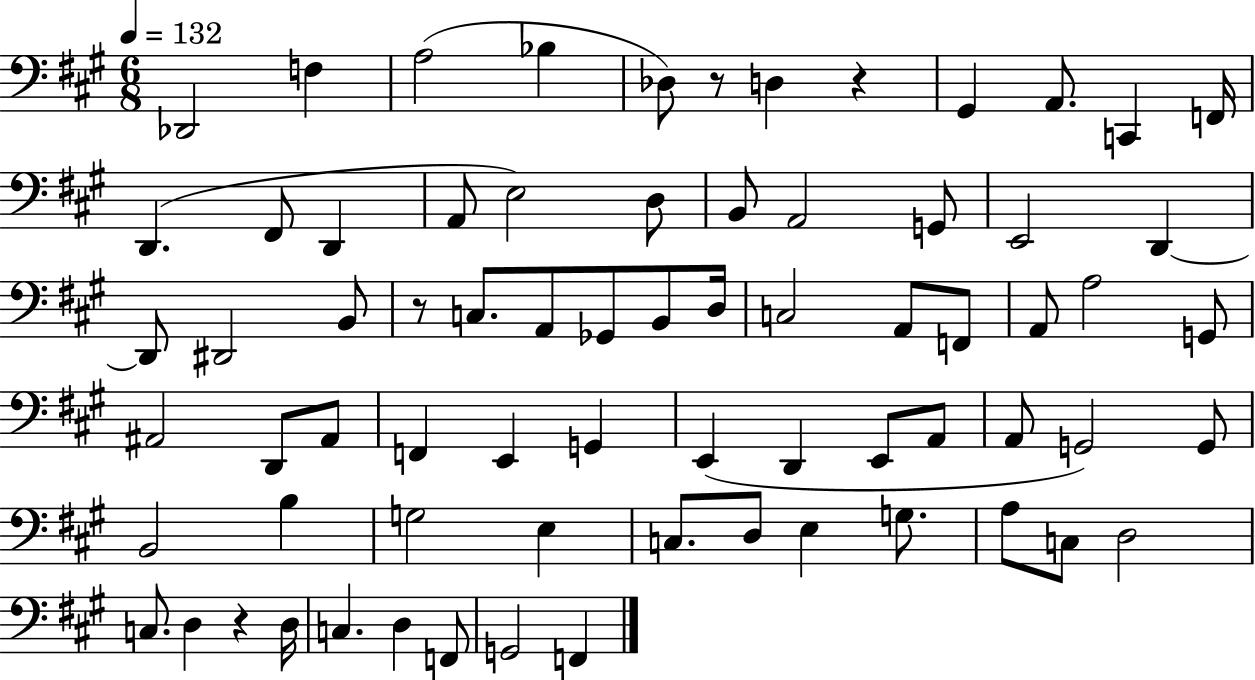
{
  \clef bass
  \numericTimeSignature
  \time 6/8
  \key a \major
  \tempo 4 = 132
  des,2 f4 | a2( bes4 | des8) r8 d4 r4 | gis,4 a,8. c,4 f,16 | \break d,4.( fis,8 d,4 | a,8 e2) d8 | b,8 a,2 g,8 | e,2 d,4~ | \break d,8 dis,2 b,8 | r8 c8. a,8 ges,8 b,8 d16 | c2 a,8 f,8 | a,8 a2 g,8 | \break ais,2 d,8 ais,8 | f,4 e,4 g,4 | e,4( d,4 e,8 a,8 | a,8 g,2) g,8 | \break b,2 b4 | g2 e4 | c8. d8 e4 g8. | a8 c8 d2 | \break c8. d4 r4 d16 | c4. d4 f,8 | g,2 f,4 | \bar "|."
}